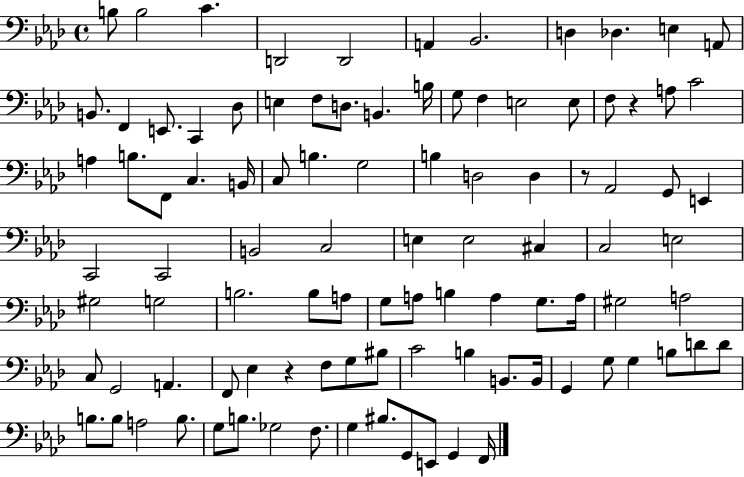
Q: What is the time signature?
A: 4/4